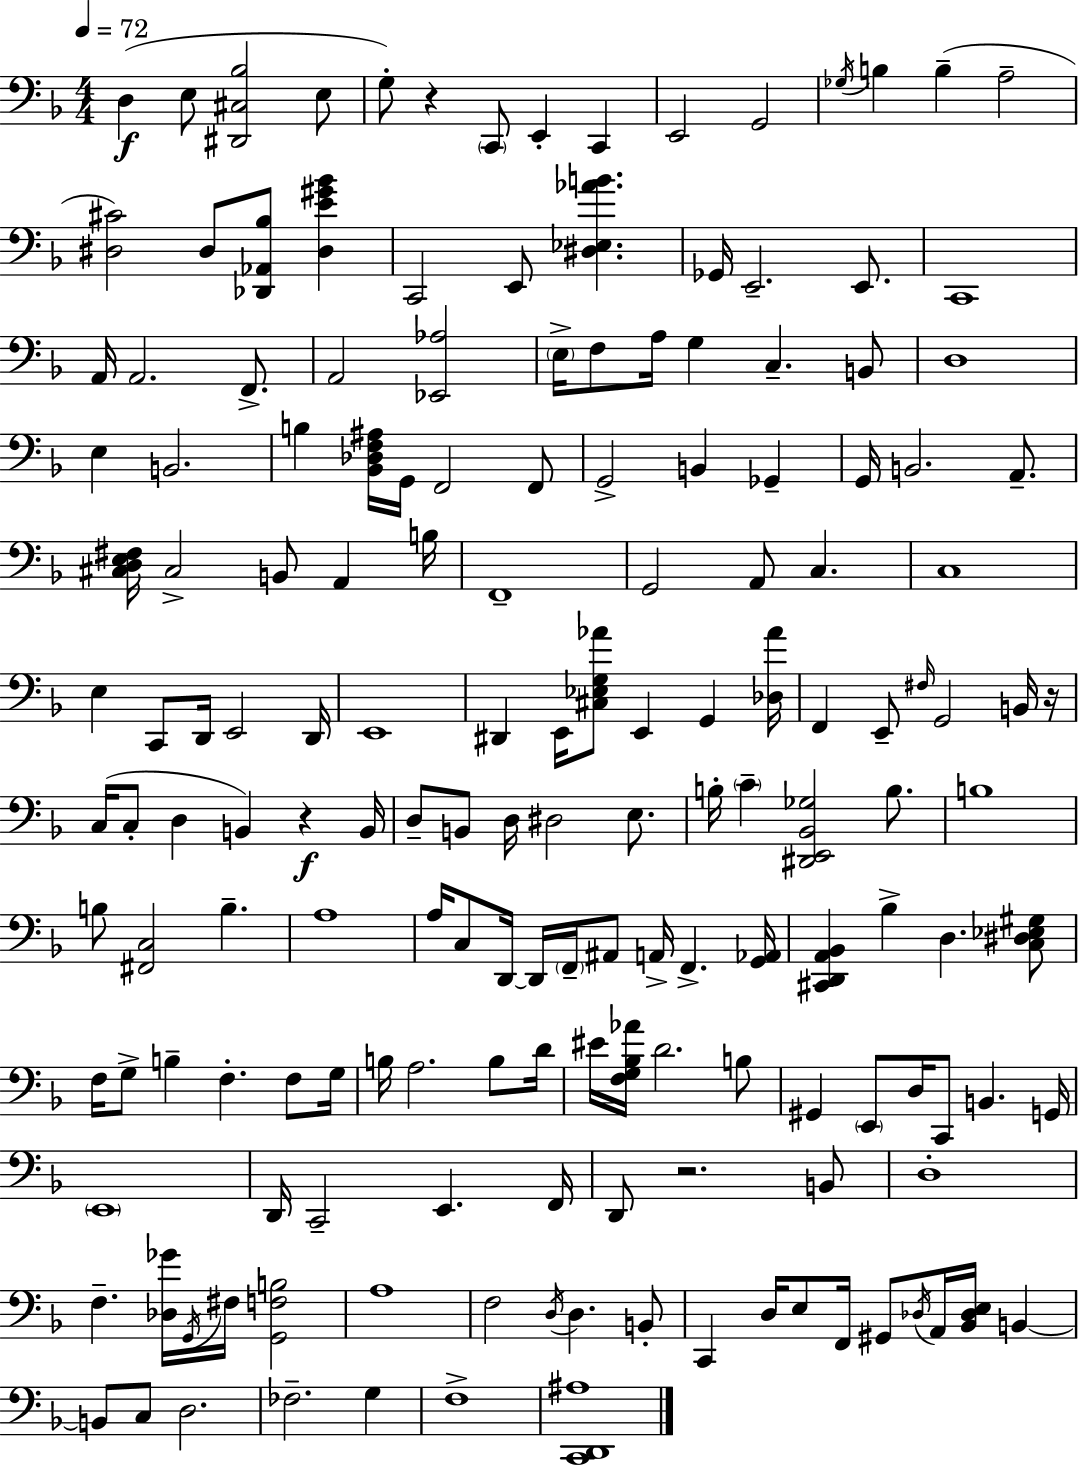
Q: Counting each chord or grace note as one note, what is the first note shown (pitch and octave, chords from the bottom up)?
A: D3